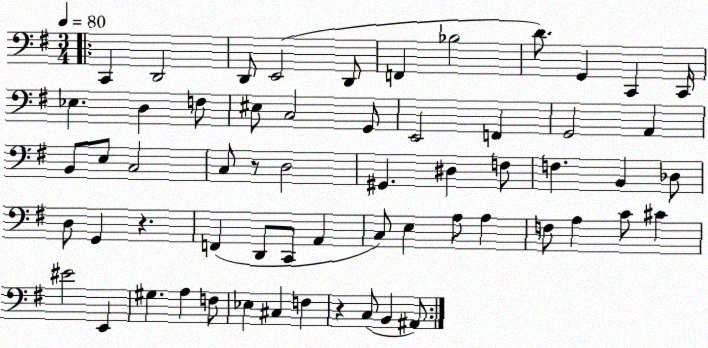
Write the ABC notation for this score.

X:1
T:
M:3/4
L:1/8
Q:1/4=80
K:G clef=bass
|: C,,2 D,,4 | D,, (E,,4 D,, | =F,,2 _B,4 | D3/2) G,,2 C,,2 C,,/2 |
_E,3 D,2 =F, | ^E, C,4 G,, | E,,4 =F,,2 | G,,4 A,,2 |
B,, E, C,4 | C, z D,4 | ^G,,3 ^D,2 =F, | =F,3 B,,2 _D, |
D, G,,2 z3 | (=F,,2 D,, C,, A,,2 | C,) E,2 A, A,2 | =F, A,2 C ^C2 |
^E4 =E,,2 | ^G,3 A,2 =F, | _E,2 ^C,2 =F,2 | z2 (C, B,,2 ^A,,) :|